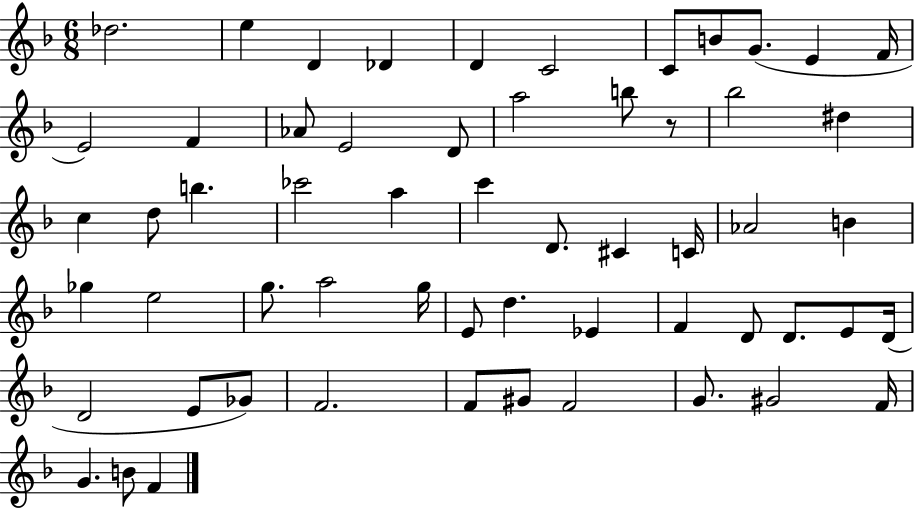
Db5/h. E5/q D4/q Db4/q D4/q C4/h C4/e B4/e G4/e. E4/q F4/s E4/h F4/q Ab4/e E4/h D4/e A5/h B5/e R/e Bb5/h D#5/q C5/q D5/e B5/q. Cb6/h A5/q C6/q D4/e. C#4/q C4/s Ab4/h B4/q Gb5/q E5/h G5/e. A5/h G5/s E4/e D5/q. Eb4/q F4/q D4/e D4/e. E4/e D4/s D4/h E4/e Gb4/e F4/h. F4/e G#4/e F4/h G4/e. G#4/h F4/s G4/q. B4/e F4/q